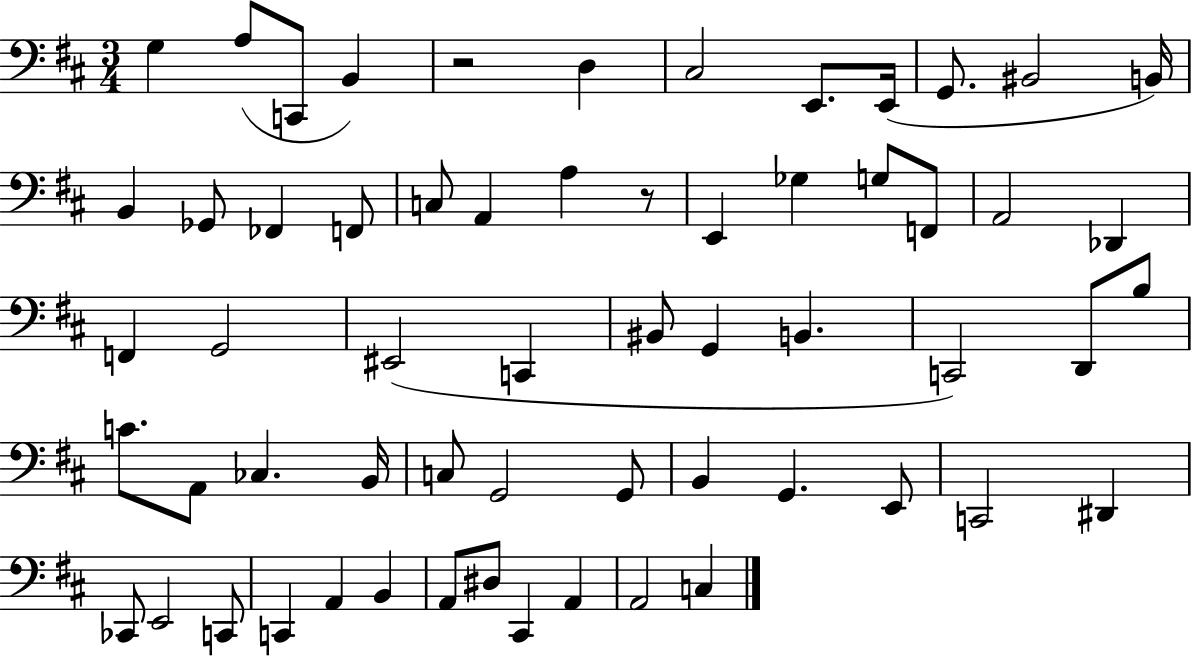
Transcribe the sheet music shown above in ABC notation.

X:1
T:
M:3/4
L:1/8
K:D clef=bass
G,2 (A, =C,, B,,2) | z4 D,2 | C,4 E,,3/2 (E,,/2 | G,,3/2 ^B,,4 =B,,/2) |
B,,2 _G,, _F,,2 =F,, | =C, A,,2 A,2 z | E,,2 _G,2 =G, =F,, | A,,4 _D,,2 |
=F,,2 G,,4 | (^E,,4 =C,,2 | ^B,, G,,2 =B,,3 | =C,,4) D,, B, |
=C3/2 A,, _C,3 B,,/2 | =C, G,,4 G,, | B,,2 G,,3 E,, | =C,,4 ^D,,2 |
_C,, E,,4 =C,, | =C,,2 A,,2 B,,2 | A,, ^D, C,,2 A,,2 | A,,4 =C,2 |]